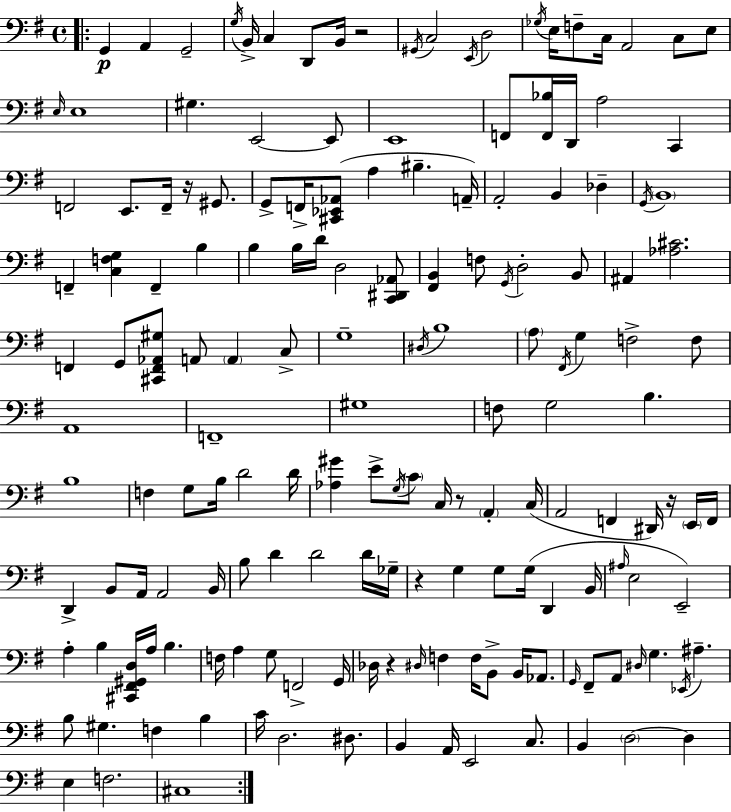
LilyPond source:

{
  \clef bass
  \time 4/4
  \defaultTimeSignature
  \key g \major
  \repeat volta 2 { \bar ".|:" g,4\p a,4 g,2-- | \acciaccatura { g16 } b,16-> c4 d,8 b,16 r2 | \acciaccatura { gis,16 } c2 \acciaccatura { e,16 } d2 | \acciaccatura { ges16 } e16 f8-- c16 a,2 c8 e8 | \break \grace { e16 } e1 | gis4. e,2~ e,8 | e,1 | f,8 <f, bes>16 d,16 a2 c,4 | \break f,2 e,8. f,16-- r16 gis,8. | g,8-> f,16-> <cis, ees, aes,>8( a4 bis4.-- a,16--) | a,2-. b,4 des4-- | \acciaccatura { g,16 } \parenthesize b,1 | \break f,4-- <c f g>4 f,4-- b4 | b4 b16 d'16 d2 <c, dis, aes,>8 | <fis, b,>4 f8 \acciaccatura { g,16 } d2-. b,8 | ais,4 <aes cis'>2. | \break f,4 g,8 <cis, f, aes, gis>8 a,8 \parenthesize a,4 c8-> | g1-- | \acciaccatura { dis16 } b1 | \parenthesize a8 \acciaccatura { fis,16 } g4 f2-> f8 | \break a,1 | f,1-- | gis1 | f8 g2 b4. | \break b1 | f4 g8 b16 d'2 d'16 | <aes gis'>4 e'8-> \acciaccatura { g16 } \parenthesize c'8 c16 r8 \parenthesize a,4-. c16( | a,2 f,4 dis,16) r16 \parenthesize e,16 f,16 | \break d,4-> b,8 a,16 a,2 b,16 | b8 d'4 d'2 d'16 ges16-- | r4 g4 g8 g16( d,4 b,16 | \grace { ais16 } e2 e,2--) | \break a4-. b4 <cis, fis, gis, d>16 a16 b4. | f16 a4 g8 f,2-> g,16 | des16 r4 \grace { dis16 } f4 f16 b,8-> b,16 aes,8. | \grace { g,16 } fis,8-- a,8 \grace { dis16 } g4. \acciaccatura { ees,16 } ais4.-- | \break b8 gis4. f4 b4 | c'16 d2. dis8. | b,4 a,16 e,2 c8. | b,4 \parenthesize d2~ d4 | \break e4 f2. | cis1 | }
}